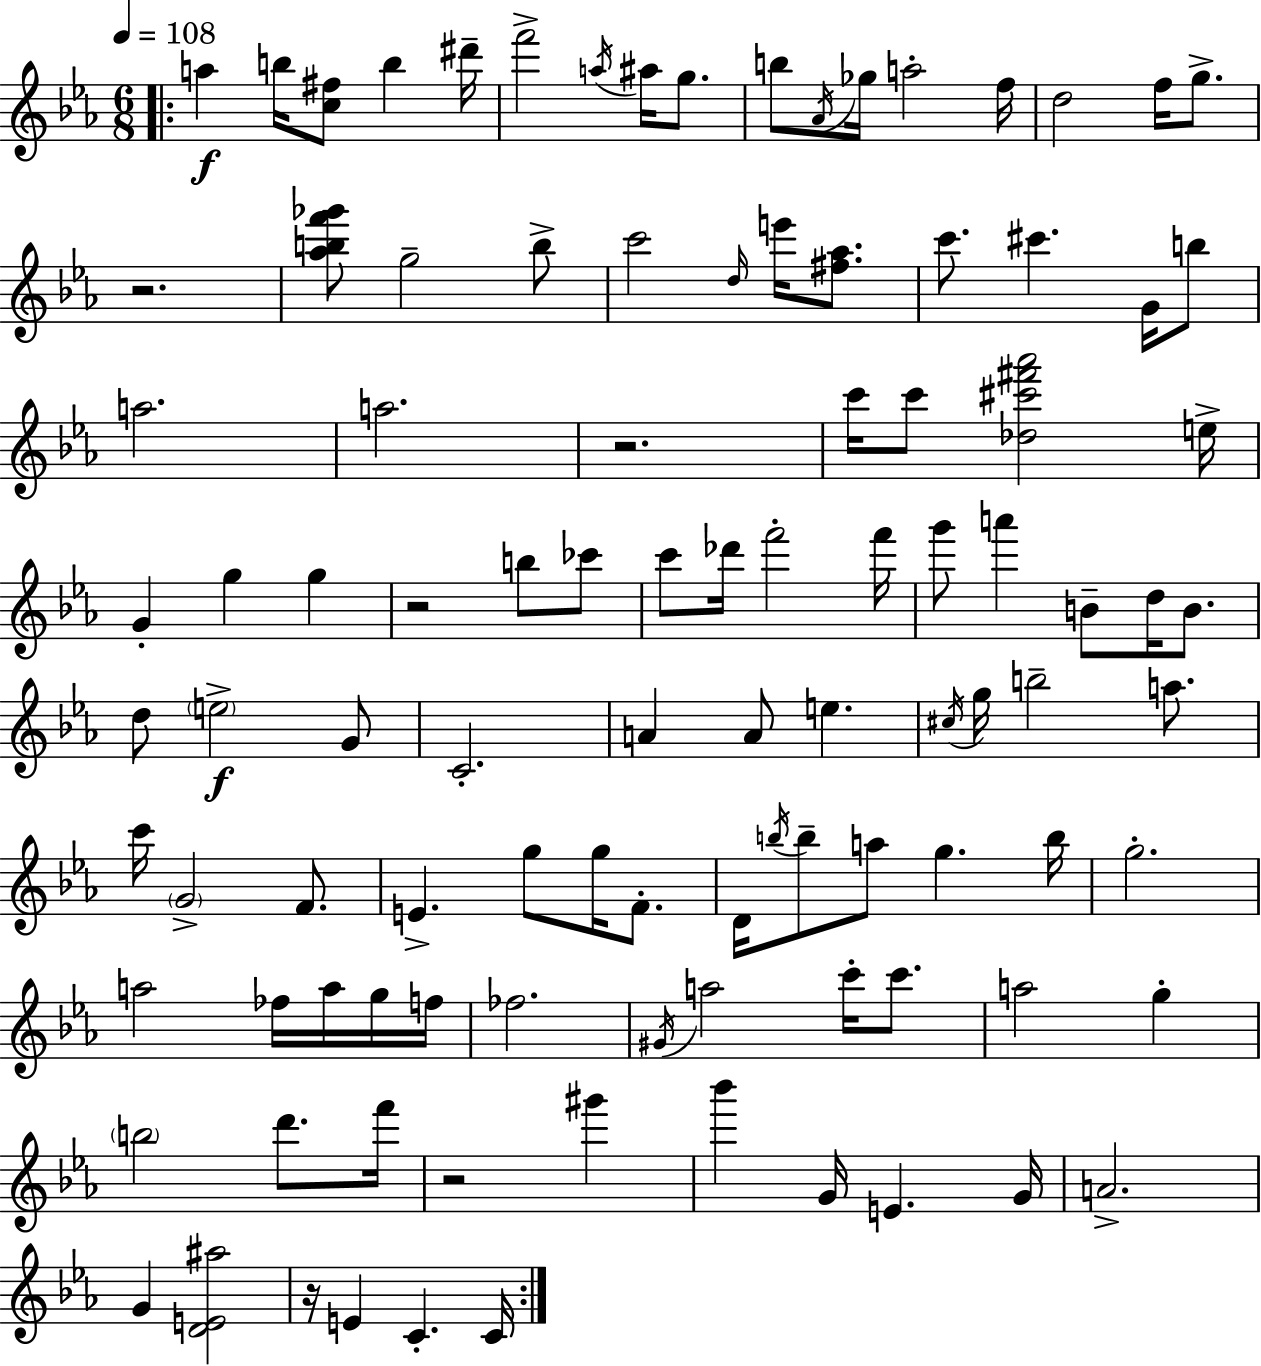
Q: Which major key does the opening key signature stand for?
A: Eb major